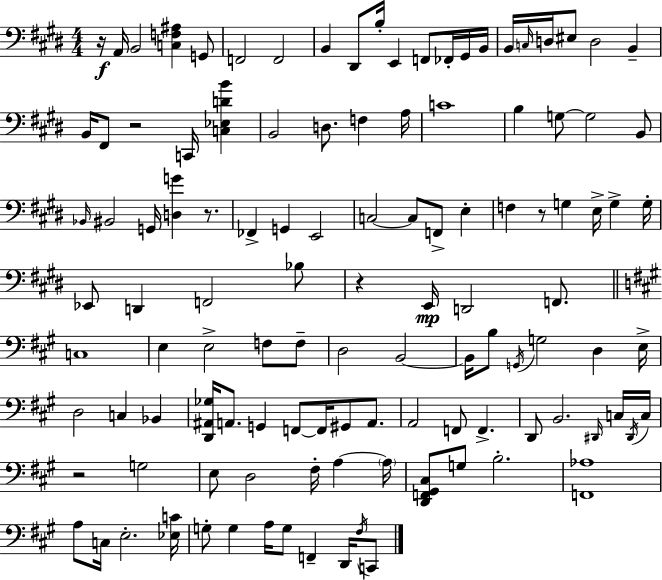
R/s A2/s B2/h [C3,F3,A#3]/q G2/e F2/h F2/h B2/q D#2/e B3/s E2/q F2/e Fb2/s G#2/s B2/s B2/s {C3/s} D3/s E#3/e D3/h B2/q B2/s F#2/e R/h C2/s [C3,Eb3,D4,B4]/q B2/h D3/e. F3/q A3/s C4/w B3/q G3/e G3/h B2/e {Bb2/s} B#2/h G2/s [D3,G4]/q R/e. Fb2/q G2/q E2/h C3/h C3/e F2/e E3/q F3/q R/e G3/q E3/s G3/q G3/s Eb2/e D2/q F2/h Bb3/e R/q E2/s D2/h F2/e. C3/w E3/q E3/h F3/e F3/e D3/h B2/h B2/s B3/e {G2/s} G3/h D3/q E3/s D3/h C3/q Bb2/q [D2,A#2,Gb3]/s A2/e. G2/q F2/e F2/s G#2/e A2/e. A2/h F2/e F2/q. D2/e B2/h. {D#2/s} C3/s {D#2/s} C3/s R/h G3/h E3/e D3/h F#3/s A3/q A3/s [D2,F2,G#2,C#3]/e G3/e B3/h. [F2,Ab3]/w A3/e C3/s E3/h. [Eb3,C4]/s G3/e G3/q A3/s G3/e F2/q D2/s {F#3/s} C2/e